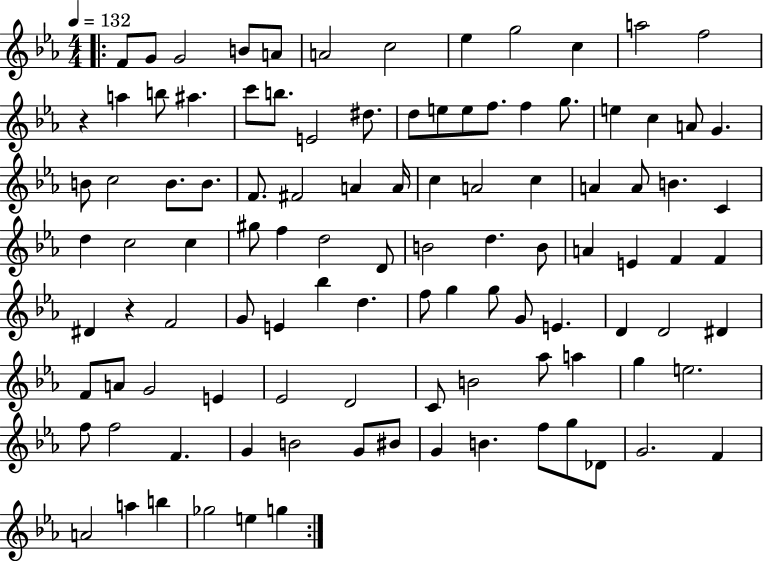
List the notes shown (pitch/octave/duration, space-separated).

F4/e G4/e G4/h B4/e A4/e A4/h C5/h Eb5/q G5/h C5/q A5/h F5/h R/q A5/q B5/e A#5/q. C6/e B5/e. E4/h D#5/e. D5/e E5/e E5/e F5/e. F5/q G5/e. E5/q C5/q A4/e G4/q. B4/e C5/h B4/e. B4/e. F4/e. F#4/h A4/q A4/s C5/q A4/h C5/q A4/q A4/e B4/q. C4/q D5/q C5/h C5/q G#5/e F5/q D5/h D4/e B4/h D5/q. B4/e A4/q E4/q F4/q F4/q D#4/q R/q F4/h G4/e E4/q Bb5/q D5/q. F5/e G5/q G5/e G4/e E4/q. D4/q D4/h D#4/q F4/e A4/e G4/h E4/q Eb4/h D4/h C4/e B4/h Ab5/e A5/q G5/q E5/h. F5/e F5/h F4/q. G4/q B4/h G4/e B#4/e G4/q B4/q. F5/e G5/e Db4/e G4/h. F4/q A4/h A5/q B5/q Gb5/h E5/q G5/q